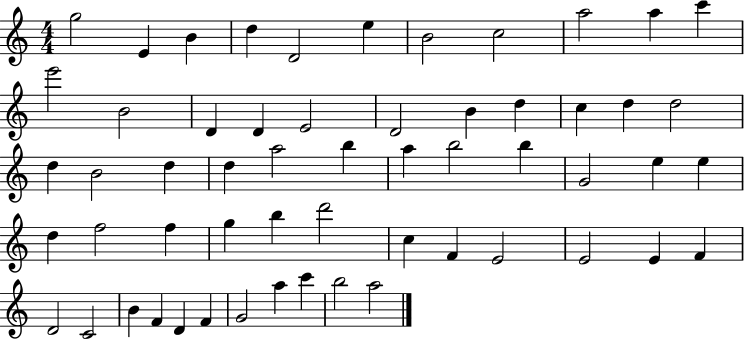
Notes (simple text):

G5/h E4/q B4/q D5/q D4/h E5/q B4/h C5/h A5/h A5/q C6/q E6/h B4/h D4/q D4/q E4/h D4/h B4/q D5/q C5/q D5/q D5/h D5/q B4/h D5/q D5/q A5/h B5/q A5/q B5/h B5/q G4/h E5/q E5/q D5/q F5/h F5/q G5/q B5/q D6/h C5/q F4/q E4/h E4/h E4/q F4/q D4/h C4/h B4/q F4/q D4/q F4/q G4/h A5/q C6/q B5/h A5/h